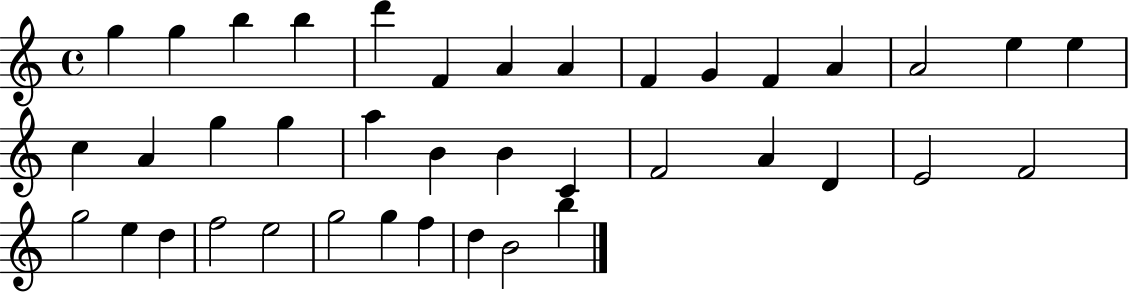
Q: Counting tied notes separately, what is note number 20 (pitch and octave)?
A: A5